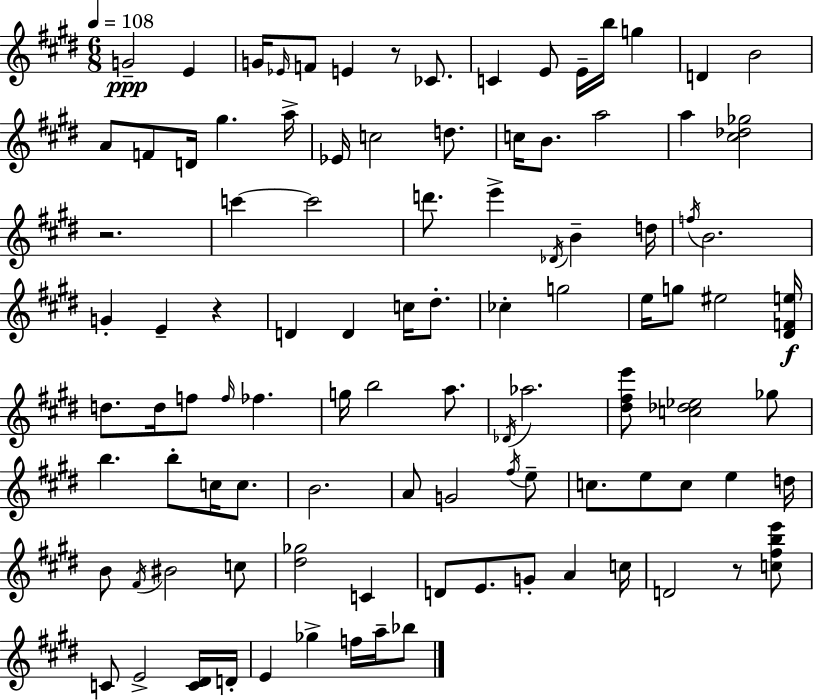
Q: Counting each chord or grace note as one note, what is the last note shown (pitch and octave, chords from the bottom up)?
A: Bb5